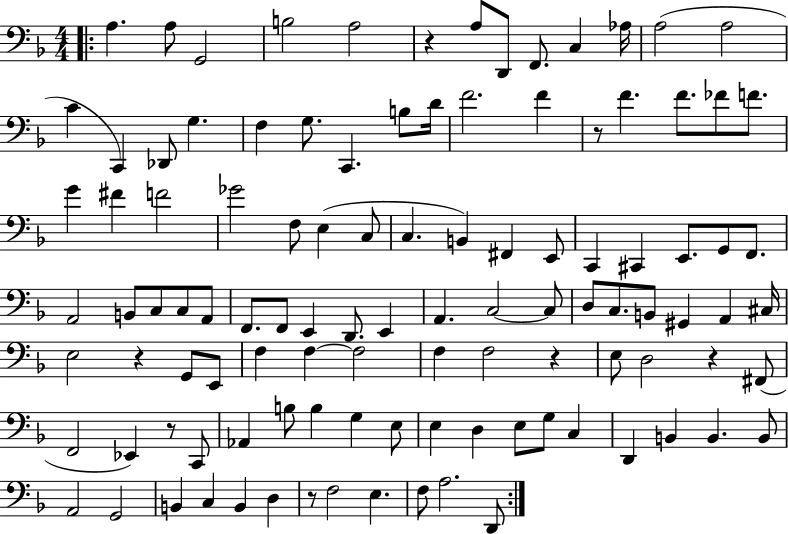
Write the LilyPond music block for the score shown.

{
  \clef bass
  \numericTimeSignature
  \time 4/4
  \key f \major
  \repeat volta 2 { \bar ".|:" a4. a8 g,2 | b2 a2 | r4 a8 d,8 f,8. c4 aes16 | a2( a2 | \break c'4 c,4) des,8 g4. | f4 g8. c,4. b8 d'16 | f'2. f'4 | r8 f'4. f'8. fes'8 f'8. | \break g'4 fis'4 f'2 | ges'2 f8 e4( c8 | c4. b,4) fis,4 e,8 | c,4 cis,4 e,8. g,8 f,8. | \break a,2 b,8 c8 c8 a,8 | f,8. f,8 e,4 d,8. e,4 | a,4. c2~ c8 | d8 c8. b,8 gis,4 a,4 cis16 | \break e2 r4 g,8 e,8 | f4 f4~ f2 | f4 f2 r4 | e8 d2 r4 fis,8( | \break f,2 ees,4) r8 c,8 | aes,4 b8 b4 g4 e8 | e4 d4 e8 g8 c4 | d,4 b,4 b,4. b,8 | \break a,2 g,2 | b,4 c4 b,4 d4 | r8 f2 e4. | f8 a2. d,8 | \break }
}